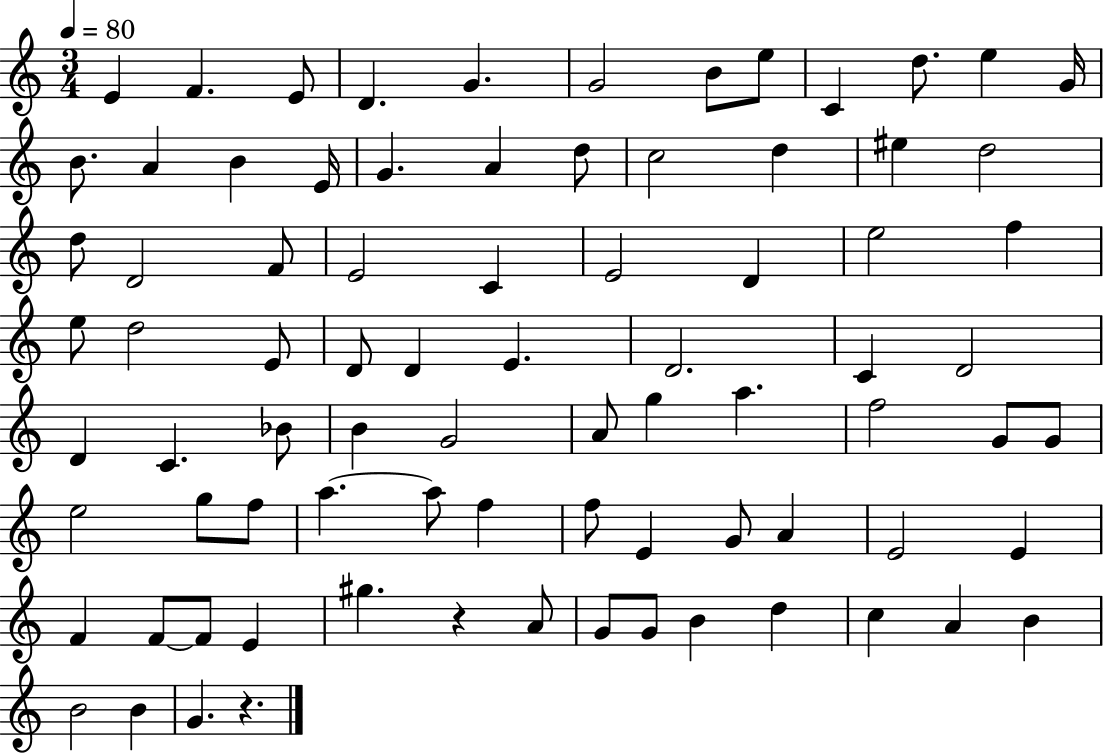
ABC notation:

X:1
T:
M:3/4
L:1/8
Q:1/4=80
K:C
E2 F3 E | D3 G3 | G4 B e | C2 d3/2 e2 G/2 |
B3/2 A2 B2 E/2 | G3 A2 d | c4 d2 | ^e2 d4 |
d D4 F | E4 C2 | E4 D2 | e4 f2 |
e d4 E | D D2 E3 | D6 | C2 D4 |
D2 C3 _B | B2 G4 | A g2 a3 | f4 G G |
e4 g f | a3- a f2 | f E2 G A2 | E4 E2 |
F2 F- F E2 | ^g3 z2 A | G G B2 d2 | c2 A2 B2 |
B4 B2 | G3 z3 |]